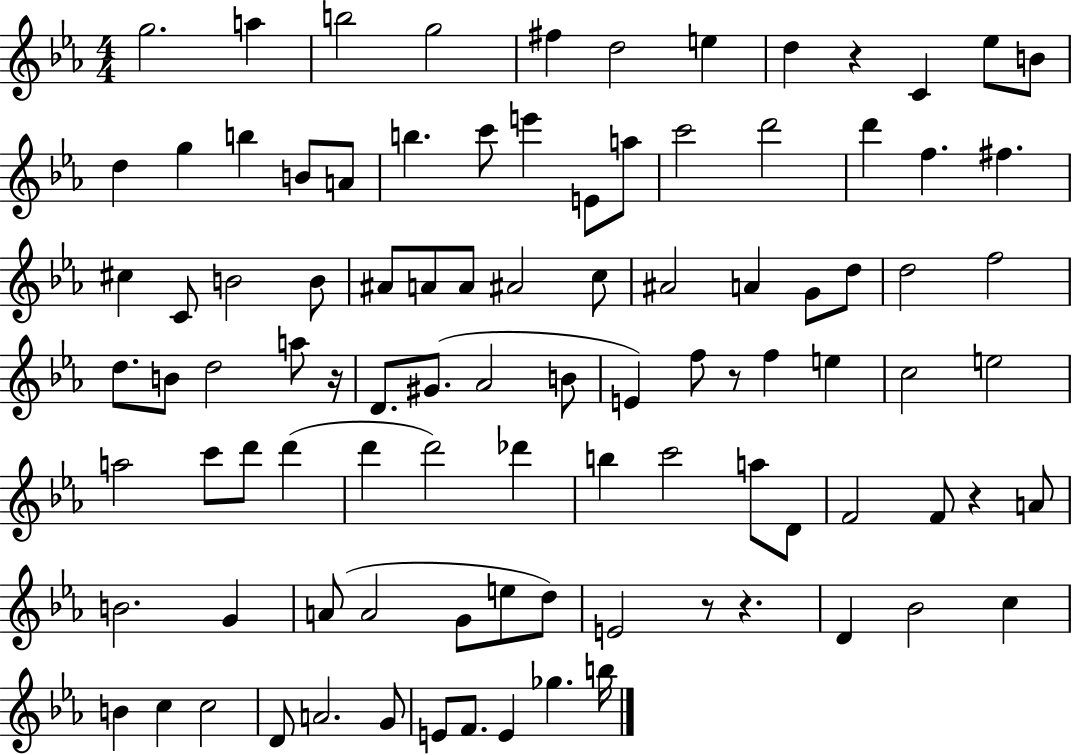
{
  \clef treble
  \numericTimeSignature
  \time 4/4
  \key ees \major
  g''2. a''4 | b''2 g''2 | fis''4 d''2 e''4 | d''4 r4 c'4 ees''8 b'8 | \break d''4 g''4 b''4 b'8 a'8 | b''4. c'''8 e'''4 e'8 a''8 | c'''2 d'''2 | d'''4 f''4. fis''4. | \break cis''4 c'8 b'2 b'8 | ais'8 a'8 a'8 ais'2 c''8 | ais'2 a'4 g'8 d''8 | d''2 f''2 | \break d''8. b'8 d''2 a''8 r16 | d'8. gis'8.( aes'2 b'8 | e'4) f''8 r8 f''4 e''4 | c''2 e''2 | \break a''2 c'''8 d'''8 d'''4( | d'''4 d'''2) des'''4 | b''4 c'''2 a''8 d'8 | f'2 f'8 r4 a'8 | \break b'2. g'4 | a'8( a'2 g'8 e''8 d''8) | e'2 r8 r4. | d'4 bes'2 c''4 | \break b'4 c''4 c''2 | d'8 a'2. g'8 | e'8 f'8. e'4 ges''4. b''16 | \bar "|."
}